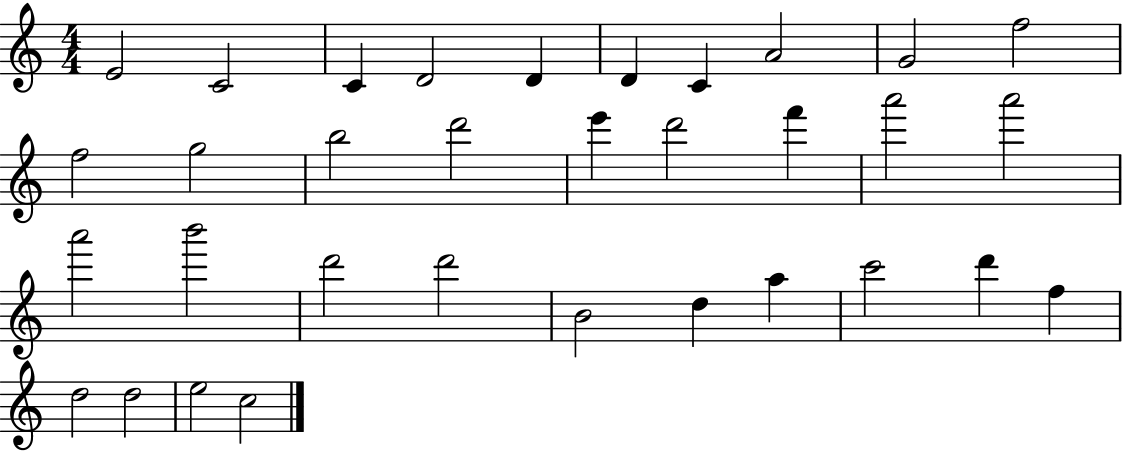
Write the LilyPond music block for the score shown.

{
  \clef treble
  \numericTimeSignature
  \time 4/4
  \key c \major
  e'2 c'2 | c'4 d'2 d'4 | d'4 c'4 a'2 | g'2 f''2 | \break f''2 g''2 | b''2 d'''2 | e'''4 d'''2 f'''4 | a'''2 a'''2 | \break a'''2 b'''2 | d'''2 d'''2 | b'2 d''4 a''4 | c'''2 d'''4 f''4 | \break d''2 d''2 | e''2 c''2 | \bar "|."
}